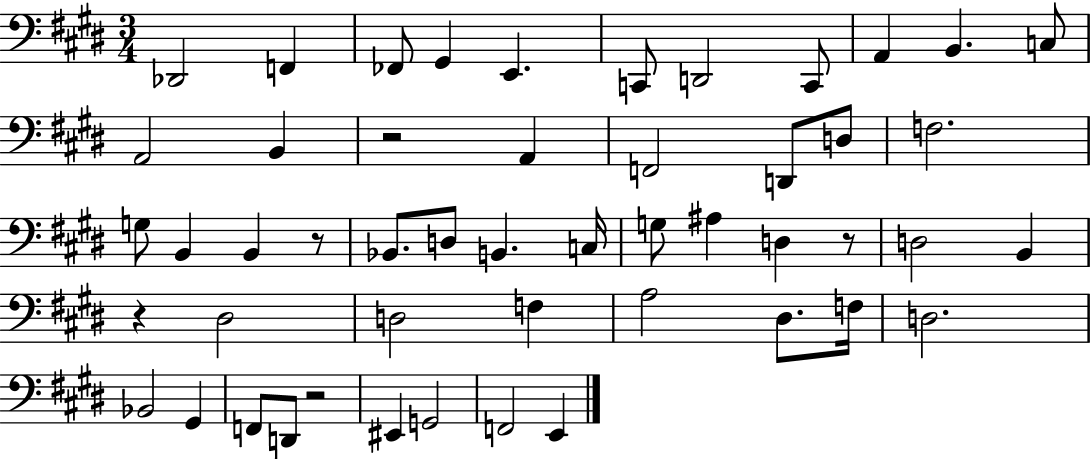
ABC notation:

X:1
T:
M:3/4
L:1/8
K:E clef=bass
_D,,4 =F,,2 | _F,, G,,2 E,,3 | =C,, =D,,4 =C,, | A,,2 B,,3 =C, |
A,,4 B,,2 | z4 A,,2 | =F,,4 =D,, =D, | =F,6 |
=G, B,,2 B,,2 z | _B,,3/2 =D, =B,,3 =C,/2 | =G, ^A,2 =D,2 z | =D,4 B,,2 |
z2 D,4 | =D,4 =F,2 | A,4 D,3/2 =F,/2 | =D,6 |
_B,,4 G,,2 | =F,, =D,, z4 | ^E,,2 =G,,4 | =F,,4 E,,2 |]